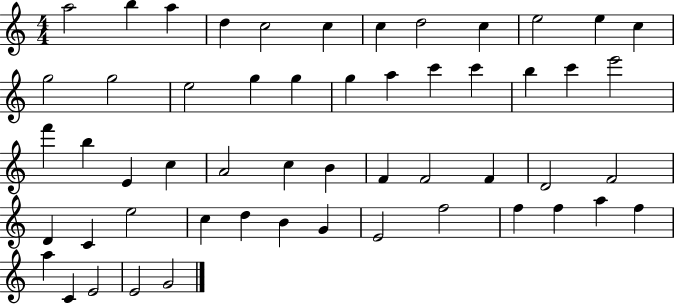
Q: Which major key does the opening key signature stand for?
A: C major